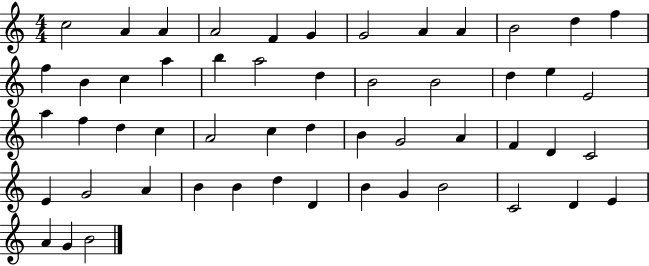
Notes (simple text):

C5/h A4/q A4/q A4/h F4/q G4/q G4/h A4/q A4/q B4/h D5/q F5/q F5/q B4/q C5/q A5/q B5/q A5/h D5/q B4/h B4/h D5/q E5/q E4/h A5/q F5/q D5/q C5/q A4/h C5/q D5/q B4/q G4/h A4/q F4/q D4/q C4/h E4/q G4/h A4/q B4/q B4/q D5/q D4/q B4/q G4/q B4/h C4/h D4/q E4/q A4/q G4/q B4/h